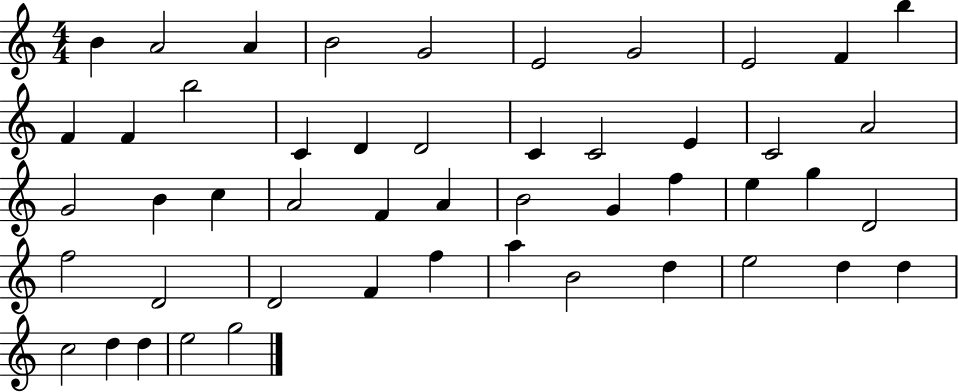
X:1
T:
M:4/4
L:1/8
K:C
B2 A4 A2 | B4 G4 | E4 G4 | E4 F2 b2 |
F2 F2 b4 | C2 D2 D4 | C2 C4 E2 | C4 A4 |
G4 B2 c2 | A4 F2 A2 | B4 G2 f2 | e2 g2 D4 |
f4 D4 | D4 F2 f2 | a2 B4 d2 | e4 d2 d2 |
c4 d2 d2 | e4 g4 |]